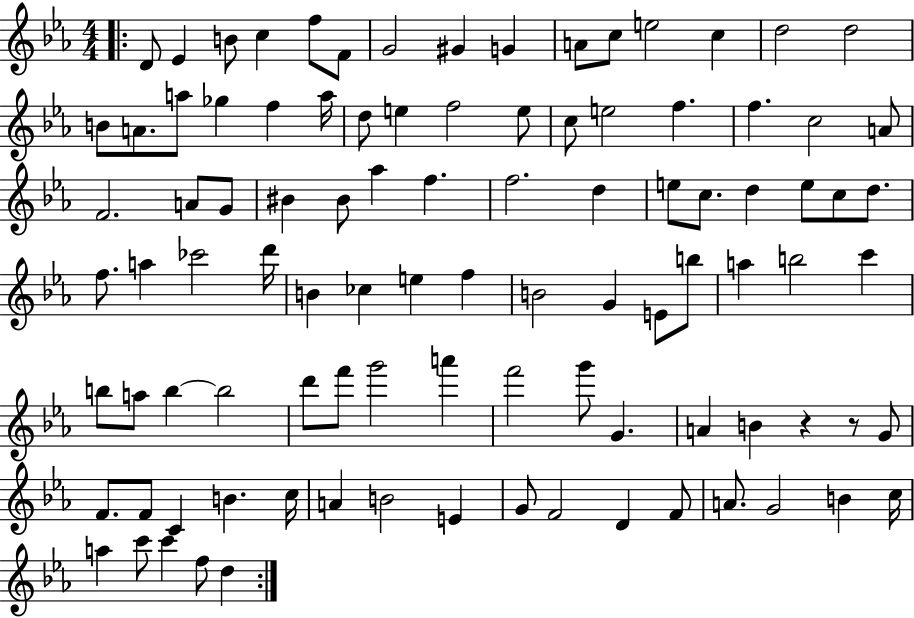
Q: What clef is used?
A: treble